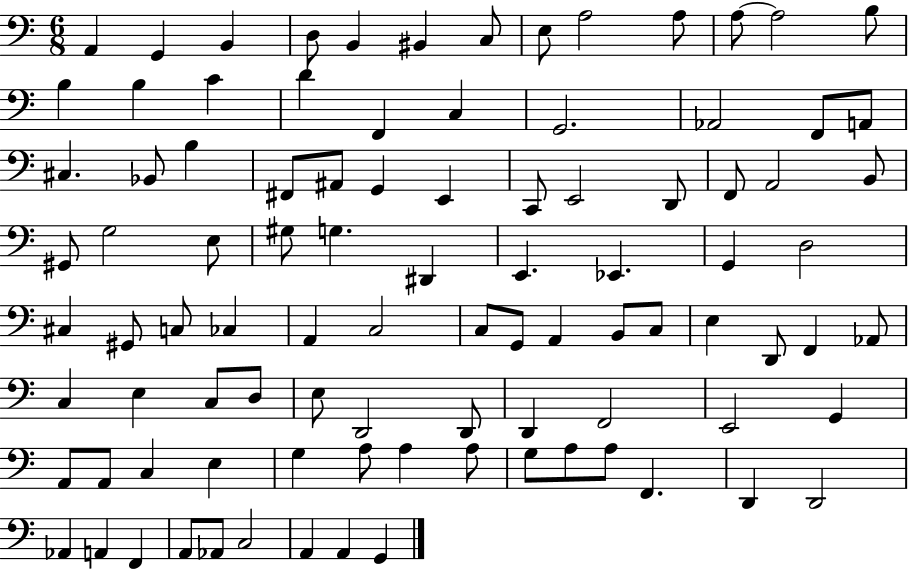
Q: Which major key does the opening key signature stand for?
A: C major